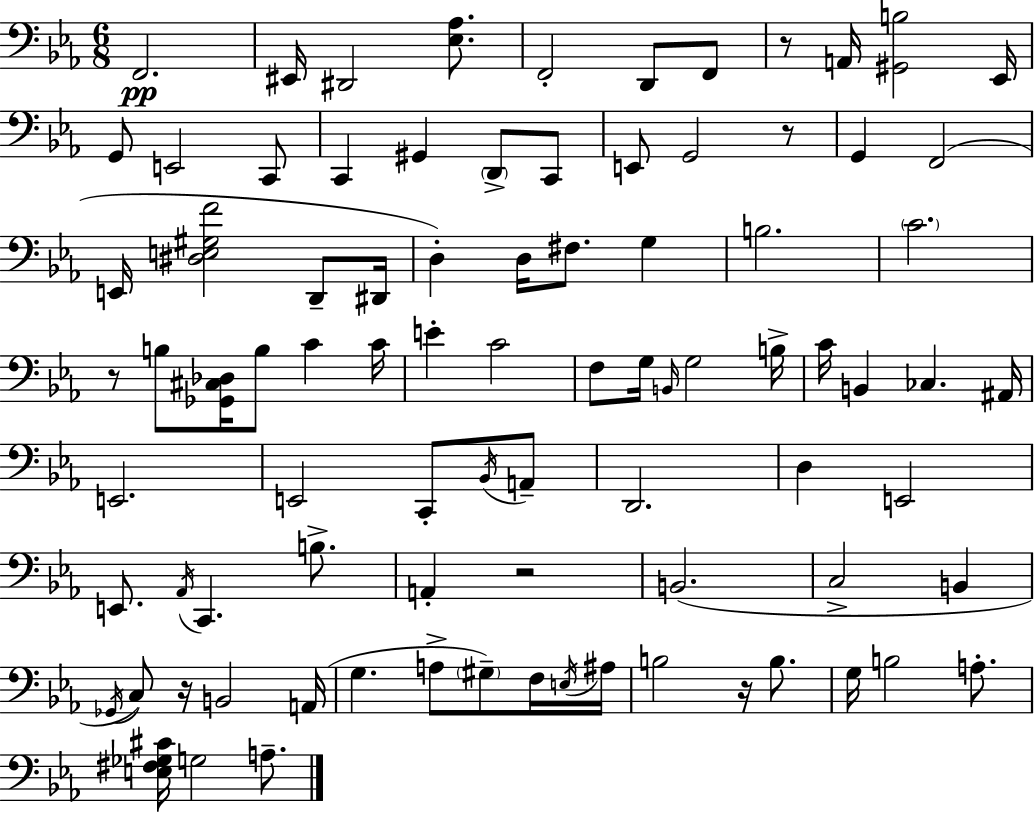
F2/h. E#2/s D#2/h [Eb3,Ab3]/e. F2/h D2/e F2/e R/e A2/s [G#2,B3]/h Eb2/s G2/e E2/h C2/e C2/q G#2/q D2/e C2/e E2/e G2/h R/e G2/q F2/h E2/s [D#3,E3,G#3,F4]/h D2/e D#2/s D3/q D3/s F#3/e. G3/q B3/h. C4/h. R/e B3/e [Gb2,C#3,Db3]/s B3/e C4/q C4/s E4/q C4/h F3/e G3/s {B2/s} G3/h B3/s C4/s B2/q Cb3/q. A#2/s E2/h. E2/h C2/e {Bb2/s} A2/e D2/h. D3/q E2/h E2/e. {Ab2/s} C2/q. B3/e. A2/q R/h B2/h. C3/h B2/q {Gb2/s} C3/e R/s B2/h A2/s G3/q. A3/e G#3/e F3/s {E3/s} A#3/s B3/h R/s B3/e. G3/s B3/h A3/e. [E3,F#3,Gb3,C#4]/s G3/h A3/e.